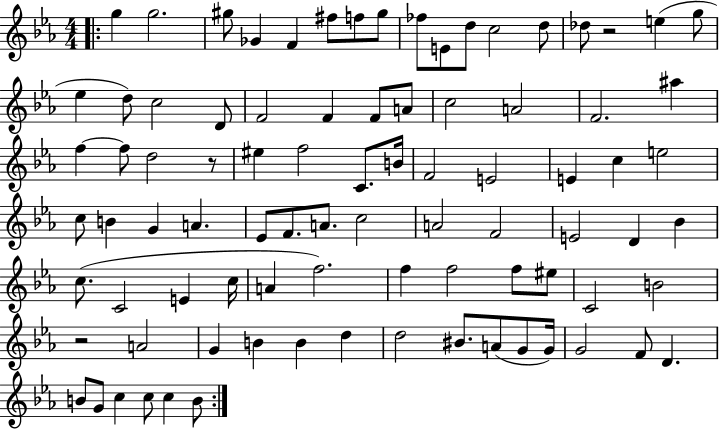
{
  \clef treble
  \numericTimeSignature
  \time 4/4
  \key ees \major
  \repeat volta 2 { \bar ".|:" g''4 g''2. | gis''8 ges'4 f'4 fis''8 f''8 gis''8 | fes''8 e'8 d''8 c''2 d''8 | des''8 r2 e''4( g''8 | \break ees''4 d''8) c''2 d'8 | f'2 f'4 f'8 a'8 | c''2 a'2 | f'2. ais''4 | \break f''4~ f''8 d''2 r8 | eis''4 f''2 c'8. b'16 | f'2 e'2 | e'4 c''4 e''2 | \break c''8 b'4 g'4 a'4. | ees'8 f'8. a'8. c''2 | a'2 f'2 | e'2 d'4 bes'4 | \break c''8.( c'2 e'4 c''16 | a'4 f''2.) | f''4 f''2 f''8 eis''8 | c'2 b'2 | \break r2 a'2 | g'4 b'4 b'4 d''4 | d''2 bis'8. a'8( g'8 g'16) | g'2 f'8 d'4. | \break b'8 g'8 c''4 c''8 c''4 b'8 | }
}